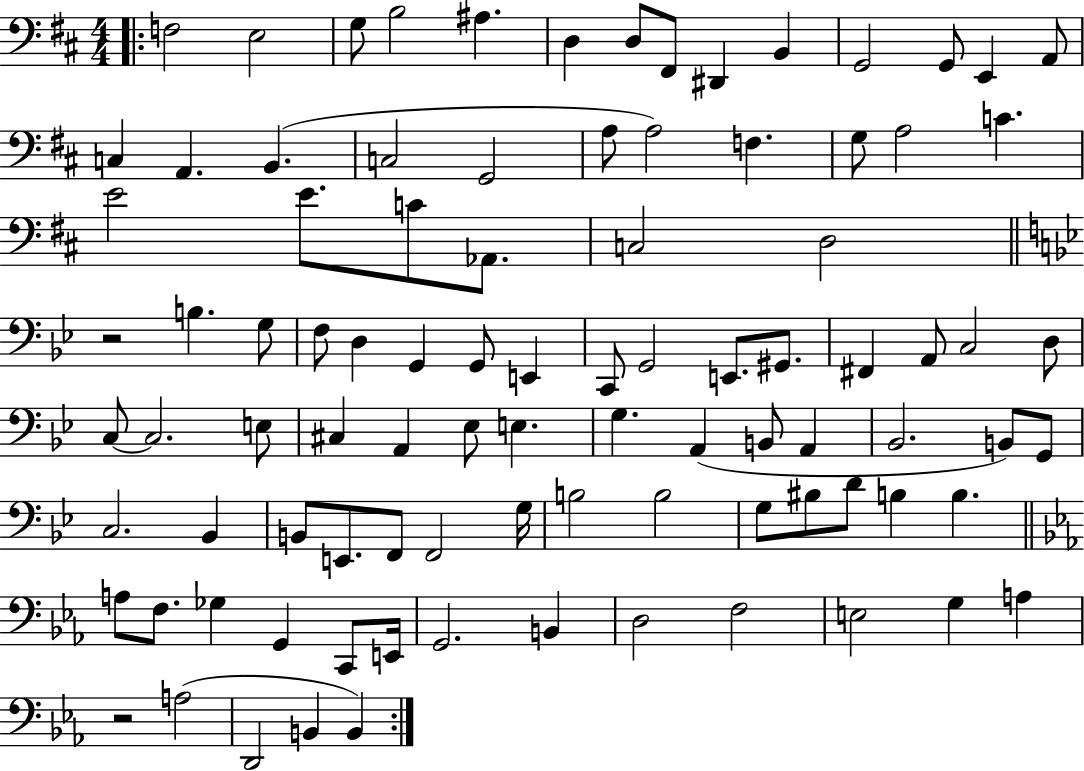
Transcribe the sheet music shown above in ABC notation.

X:1
T:
M:4/4
L:1/8
K:D clef=bass
|: =F,4 E,4 | G, B,4 ^A,3 | D,2 D, F,, ^D,,2 B,,2 | G,,4 G,, E,,2 A,, |
=C,2 A,,3 (B,,3 | =C,4 G,,4 | A, A,4) =F,3 | G, A,4 =C3 |
E4 E3/2 =C _A,,3/2 | =C,4 D,4 ||
K:Bb clef=bass
z4 =B,3 G, | F, D,2 G,,2 G,, =E,,2 | C,, G,,4 =E,,3/2 ^G,,3/2 | ^F,,2 A,, C,4 D, |
C,- C,6 =E, | ^C,2 A,,2 E, =E,3 | G,3 (A,,2 =B,, A,,2 | B,,6 =B,,) G,, |
C,6 B,,2 | =B,, =E,,3/2 F,, F,,4 G,/2 | =B,4 =B,4 | G, ^B, D =B,2 =B,3 ||
K:Cm clef=bass
=A, F,3/2 _G,2 =G,,2 C,, =E,,/2 | G,,6 =B,,2 | D,4 F,4 | =E,4 G,2 =A,2 |
z4 (=A,4 | D,,4 =B,,2 =B,,2) :|